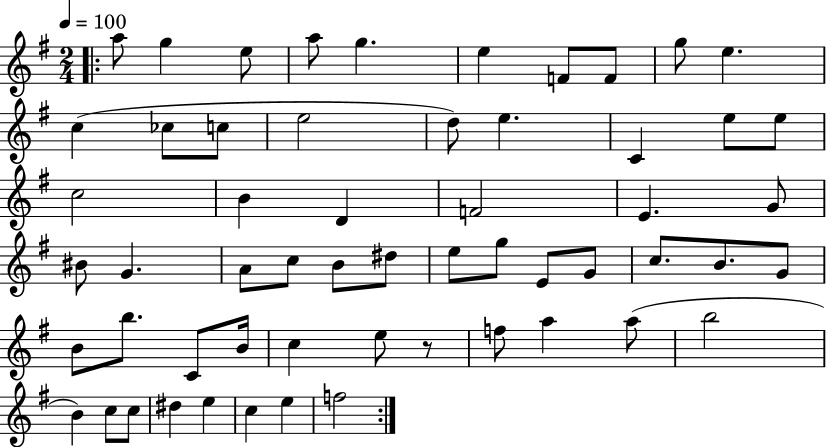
A5/e G5/q E5/e A5/e G5/q. E5/q F4/e F4/e G5/e E5/q. C5/q Cb5/e C5/e E5/h D5/e E5/q. C4/q E5/e E5/e C5/h B4/q D4/q F4/h E4/q. G4/e B#4/e G4/q. A4/e C5/e B4/e D#5/e E5/e G5/e E4/e G4/e C5/e. B4/e. G4/e B4/e B5/e. C4/e B4/s C5/q E5/e R/e F5/e A5/q A5/e B5/h B4/q C5/e C5/e D#5/q E5/q C5/q E5/q F5/h